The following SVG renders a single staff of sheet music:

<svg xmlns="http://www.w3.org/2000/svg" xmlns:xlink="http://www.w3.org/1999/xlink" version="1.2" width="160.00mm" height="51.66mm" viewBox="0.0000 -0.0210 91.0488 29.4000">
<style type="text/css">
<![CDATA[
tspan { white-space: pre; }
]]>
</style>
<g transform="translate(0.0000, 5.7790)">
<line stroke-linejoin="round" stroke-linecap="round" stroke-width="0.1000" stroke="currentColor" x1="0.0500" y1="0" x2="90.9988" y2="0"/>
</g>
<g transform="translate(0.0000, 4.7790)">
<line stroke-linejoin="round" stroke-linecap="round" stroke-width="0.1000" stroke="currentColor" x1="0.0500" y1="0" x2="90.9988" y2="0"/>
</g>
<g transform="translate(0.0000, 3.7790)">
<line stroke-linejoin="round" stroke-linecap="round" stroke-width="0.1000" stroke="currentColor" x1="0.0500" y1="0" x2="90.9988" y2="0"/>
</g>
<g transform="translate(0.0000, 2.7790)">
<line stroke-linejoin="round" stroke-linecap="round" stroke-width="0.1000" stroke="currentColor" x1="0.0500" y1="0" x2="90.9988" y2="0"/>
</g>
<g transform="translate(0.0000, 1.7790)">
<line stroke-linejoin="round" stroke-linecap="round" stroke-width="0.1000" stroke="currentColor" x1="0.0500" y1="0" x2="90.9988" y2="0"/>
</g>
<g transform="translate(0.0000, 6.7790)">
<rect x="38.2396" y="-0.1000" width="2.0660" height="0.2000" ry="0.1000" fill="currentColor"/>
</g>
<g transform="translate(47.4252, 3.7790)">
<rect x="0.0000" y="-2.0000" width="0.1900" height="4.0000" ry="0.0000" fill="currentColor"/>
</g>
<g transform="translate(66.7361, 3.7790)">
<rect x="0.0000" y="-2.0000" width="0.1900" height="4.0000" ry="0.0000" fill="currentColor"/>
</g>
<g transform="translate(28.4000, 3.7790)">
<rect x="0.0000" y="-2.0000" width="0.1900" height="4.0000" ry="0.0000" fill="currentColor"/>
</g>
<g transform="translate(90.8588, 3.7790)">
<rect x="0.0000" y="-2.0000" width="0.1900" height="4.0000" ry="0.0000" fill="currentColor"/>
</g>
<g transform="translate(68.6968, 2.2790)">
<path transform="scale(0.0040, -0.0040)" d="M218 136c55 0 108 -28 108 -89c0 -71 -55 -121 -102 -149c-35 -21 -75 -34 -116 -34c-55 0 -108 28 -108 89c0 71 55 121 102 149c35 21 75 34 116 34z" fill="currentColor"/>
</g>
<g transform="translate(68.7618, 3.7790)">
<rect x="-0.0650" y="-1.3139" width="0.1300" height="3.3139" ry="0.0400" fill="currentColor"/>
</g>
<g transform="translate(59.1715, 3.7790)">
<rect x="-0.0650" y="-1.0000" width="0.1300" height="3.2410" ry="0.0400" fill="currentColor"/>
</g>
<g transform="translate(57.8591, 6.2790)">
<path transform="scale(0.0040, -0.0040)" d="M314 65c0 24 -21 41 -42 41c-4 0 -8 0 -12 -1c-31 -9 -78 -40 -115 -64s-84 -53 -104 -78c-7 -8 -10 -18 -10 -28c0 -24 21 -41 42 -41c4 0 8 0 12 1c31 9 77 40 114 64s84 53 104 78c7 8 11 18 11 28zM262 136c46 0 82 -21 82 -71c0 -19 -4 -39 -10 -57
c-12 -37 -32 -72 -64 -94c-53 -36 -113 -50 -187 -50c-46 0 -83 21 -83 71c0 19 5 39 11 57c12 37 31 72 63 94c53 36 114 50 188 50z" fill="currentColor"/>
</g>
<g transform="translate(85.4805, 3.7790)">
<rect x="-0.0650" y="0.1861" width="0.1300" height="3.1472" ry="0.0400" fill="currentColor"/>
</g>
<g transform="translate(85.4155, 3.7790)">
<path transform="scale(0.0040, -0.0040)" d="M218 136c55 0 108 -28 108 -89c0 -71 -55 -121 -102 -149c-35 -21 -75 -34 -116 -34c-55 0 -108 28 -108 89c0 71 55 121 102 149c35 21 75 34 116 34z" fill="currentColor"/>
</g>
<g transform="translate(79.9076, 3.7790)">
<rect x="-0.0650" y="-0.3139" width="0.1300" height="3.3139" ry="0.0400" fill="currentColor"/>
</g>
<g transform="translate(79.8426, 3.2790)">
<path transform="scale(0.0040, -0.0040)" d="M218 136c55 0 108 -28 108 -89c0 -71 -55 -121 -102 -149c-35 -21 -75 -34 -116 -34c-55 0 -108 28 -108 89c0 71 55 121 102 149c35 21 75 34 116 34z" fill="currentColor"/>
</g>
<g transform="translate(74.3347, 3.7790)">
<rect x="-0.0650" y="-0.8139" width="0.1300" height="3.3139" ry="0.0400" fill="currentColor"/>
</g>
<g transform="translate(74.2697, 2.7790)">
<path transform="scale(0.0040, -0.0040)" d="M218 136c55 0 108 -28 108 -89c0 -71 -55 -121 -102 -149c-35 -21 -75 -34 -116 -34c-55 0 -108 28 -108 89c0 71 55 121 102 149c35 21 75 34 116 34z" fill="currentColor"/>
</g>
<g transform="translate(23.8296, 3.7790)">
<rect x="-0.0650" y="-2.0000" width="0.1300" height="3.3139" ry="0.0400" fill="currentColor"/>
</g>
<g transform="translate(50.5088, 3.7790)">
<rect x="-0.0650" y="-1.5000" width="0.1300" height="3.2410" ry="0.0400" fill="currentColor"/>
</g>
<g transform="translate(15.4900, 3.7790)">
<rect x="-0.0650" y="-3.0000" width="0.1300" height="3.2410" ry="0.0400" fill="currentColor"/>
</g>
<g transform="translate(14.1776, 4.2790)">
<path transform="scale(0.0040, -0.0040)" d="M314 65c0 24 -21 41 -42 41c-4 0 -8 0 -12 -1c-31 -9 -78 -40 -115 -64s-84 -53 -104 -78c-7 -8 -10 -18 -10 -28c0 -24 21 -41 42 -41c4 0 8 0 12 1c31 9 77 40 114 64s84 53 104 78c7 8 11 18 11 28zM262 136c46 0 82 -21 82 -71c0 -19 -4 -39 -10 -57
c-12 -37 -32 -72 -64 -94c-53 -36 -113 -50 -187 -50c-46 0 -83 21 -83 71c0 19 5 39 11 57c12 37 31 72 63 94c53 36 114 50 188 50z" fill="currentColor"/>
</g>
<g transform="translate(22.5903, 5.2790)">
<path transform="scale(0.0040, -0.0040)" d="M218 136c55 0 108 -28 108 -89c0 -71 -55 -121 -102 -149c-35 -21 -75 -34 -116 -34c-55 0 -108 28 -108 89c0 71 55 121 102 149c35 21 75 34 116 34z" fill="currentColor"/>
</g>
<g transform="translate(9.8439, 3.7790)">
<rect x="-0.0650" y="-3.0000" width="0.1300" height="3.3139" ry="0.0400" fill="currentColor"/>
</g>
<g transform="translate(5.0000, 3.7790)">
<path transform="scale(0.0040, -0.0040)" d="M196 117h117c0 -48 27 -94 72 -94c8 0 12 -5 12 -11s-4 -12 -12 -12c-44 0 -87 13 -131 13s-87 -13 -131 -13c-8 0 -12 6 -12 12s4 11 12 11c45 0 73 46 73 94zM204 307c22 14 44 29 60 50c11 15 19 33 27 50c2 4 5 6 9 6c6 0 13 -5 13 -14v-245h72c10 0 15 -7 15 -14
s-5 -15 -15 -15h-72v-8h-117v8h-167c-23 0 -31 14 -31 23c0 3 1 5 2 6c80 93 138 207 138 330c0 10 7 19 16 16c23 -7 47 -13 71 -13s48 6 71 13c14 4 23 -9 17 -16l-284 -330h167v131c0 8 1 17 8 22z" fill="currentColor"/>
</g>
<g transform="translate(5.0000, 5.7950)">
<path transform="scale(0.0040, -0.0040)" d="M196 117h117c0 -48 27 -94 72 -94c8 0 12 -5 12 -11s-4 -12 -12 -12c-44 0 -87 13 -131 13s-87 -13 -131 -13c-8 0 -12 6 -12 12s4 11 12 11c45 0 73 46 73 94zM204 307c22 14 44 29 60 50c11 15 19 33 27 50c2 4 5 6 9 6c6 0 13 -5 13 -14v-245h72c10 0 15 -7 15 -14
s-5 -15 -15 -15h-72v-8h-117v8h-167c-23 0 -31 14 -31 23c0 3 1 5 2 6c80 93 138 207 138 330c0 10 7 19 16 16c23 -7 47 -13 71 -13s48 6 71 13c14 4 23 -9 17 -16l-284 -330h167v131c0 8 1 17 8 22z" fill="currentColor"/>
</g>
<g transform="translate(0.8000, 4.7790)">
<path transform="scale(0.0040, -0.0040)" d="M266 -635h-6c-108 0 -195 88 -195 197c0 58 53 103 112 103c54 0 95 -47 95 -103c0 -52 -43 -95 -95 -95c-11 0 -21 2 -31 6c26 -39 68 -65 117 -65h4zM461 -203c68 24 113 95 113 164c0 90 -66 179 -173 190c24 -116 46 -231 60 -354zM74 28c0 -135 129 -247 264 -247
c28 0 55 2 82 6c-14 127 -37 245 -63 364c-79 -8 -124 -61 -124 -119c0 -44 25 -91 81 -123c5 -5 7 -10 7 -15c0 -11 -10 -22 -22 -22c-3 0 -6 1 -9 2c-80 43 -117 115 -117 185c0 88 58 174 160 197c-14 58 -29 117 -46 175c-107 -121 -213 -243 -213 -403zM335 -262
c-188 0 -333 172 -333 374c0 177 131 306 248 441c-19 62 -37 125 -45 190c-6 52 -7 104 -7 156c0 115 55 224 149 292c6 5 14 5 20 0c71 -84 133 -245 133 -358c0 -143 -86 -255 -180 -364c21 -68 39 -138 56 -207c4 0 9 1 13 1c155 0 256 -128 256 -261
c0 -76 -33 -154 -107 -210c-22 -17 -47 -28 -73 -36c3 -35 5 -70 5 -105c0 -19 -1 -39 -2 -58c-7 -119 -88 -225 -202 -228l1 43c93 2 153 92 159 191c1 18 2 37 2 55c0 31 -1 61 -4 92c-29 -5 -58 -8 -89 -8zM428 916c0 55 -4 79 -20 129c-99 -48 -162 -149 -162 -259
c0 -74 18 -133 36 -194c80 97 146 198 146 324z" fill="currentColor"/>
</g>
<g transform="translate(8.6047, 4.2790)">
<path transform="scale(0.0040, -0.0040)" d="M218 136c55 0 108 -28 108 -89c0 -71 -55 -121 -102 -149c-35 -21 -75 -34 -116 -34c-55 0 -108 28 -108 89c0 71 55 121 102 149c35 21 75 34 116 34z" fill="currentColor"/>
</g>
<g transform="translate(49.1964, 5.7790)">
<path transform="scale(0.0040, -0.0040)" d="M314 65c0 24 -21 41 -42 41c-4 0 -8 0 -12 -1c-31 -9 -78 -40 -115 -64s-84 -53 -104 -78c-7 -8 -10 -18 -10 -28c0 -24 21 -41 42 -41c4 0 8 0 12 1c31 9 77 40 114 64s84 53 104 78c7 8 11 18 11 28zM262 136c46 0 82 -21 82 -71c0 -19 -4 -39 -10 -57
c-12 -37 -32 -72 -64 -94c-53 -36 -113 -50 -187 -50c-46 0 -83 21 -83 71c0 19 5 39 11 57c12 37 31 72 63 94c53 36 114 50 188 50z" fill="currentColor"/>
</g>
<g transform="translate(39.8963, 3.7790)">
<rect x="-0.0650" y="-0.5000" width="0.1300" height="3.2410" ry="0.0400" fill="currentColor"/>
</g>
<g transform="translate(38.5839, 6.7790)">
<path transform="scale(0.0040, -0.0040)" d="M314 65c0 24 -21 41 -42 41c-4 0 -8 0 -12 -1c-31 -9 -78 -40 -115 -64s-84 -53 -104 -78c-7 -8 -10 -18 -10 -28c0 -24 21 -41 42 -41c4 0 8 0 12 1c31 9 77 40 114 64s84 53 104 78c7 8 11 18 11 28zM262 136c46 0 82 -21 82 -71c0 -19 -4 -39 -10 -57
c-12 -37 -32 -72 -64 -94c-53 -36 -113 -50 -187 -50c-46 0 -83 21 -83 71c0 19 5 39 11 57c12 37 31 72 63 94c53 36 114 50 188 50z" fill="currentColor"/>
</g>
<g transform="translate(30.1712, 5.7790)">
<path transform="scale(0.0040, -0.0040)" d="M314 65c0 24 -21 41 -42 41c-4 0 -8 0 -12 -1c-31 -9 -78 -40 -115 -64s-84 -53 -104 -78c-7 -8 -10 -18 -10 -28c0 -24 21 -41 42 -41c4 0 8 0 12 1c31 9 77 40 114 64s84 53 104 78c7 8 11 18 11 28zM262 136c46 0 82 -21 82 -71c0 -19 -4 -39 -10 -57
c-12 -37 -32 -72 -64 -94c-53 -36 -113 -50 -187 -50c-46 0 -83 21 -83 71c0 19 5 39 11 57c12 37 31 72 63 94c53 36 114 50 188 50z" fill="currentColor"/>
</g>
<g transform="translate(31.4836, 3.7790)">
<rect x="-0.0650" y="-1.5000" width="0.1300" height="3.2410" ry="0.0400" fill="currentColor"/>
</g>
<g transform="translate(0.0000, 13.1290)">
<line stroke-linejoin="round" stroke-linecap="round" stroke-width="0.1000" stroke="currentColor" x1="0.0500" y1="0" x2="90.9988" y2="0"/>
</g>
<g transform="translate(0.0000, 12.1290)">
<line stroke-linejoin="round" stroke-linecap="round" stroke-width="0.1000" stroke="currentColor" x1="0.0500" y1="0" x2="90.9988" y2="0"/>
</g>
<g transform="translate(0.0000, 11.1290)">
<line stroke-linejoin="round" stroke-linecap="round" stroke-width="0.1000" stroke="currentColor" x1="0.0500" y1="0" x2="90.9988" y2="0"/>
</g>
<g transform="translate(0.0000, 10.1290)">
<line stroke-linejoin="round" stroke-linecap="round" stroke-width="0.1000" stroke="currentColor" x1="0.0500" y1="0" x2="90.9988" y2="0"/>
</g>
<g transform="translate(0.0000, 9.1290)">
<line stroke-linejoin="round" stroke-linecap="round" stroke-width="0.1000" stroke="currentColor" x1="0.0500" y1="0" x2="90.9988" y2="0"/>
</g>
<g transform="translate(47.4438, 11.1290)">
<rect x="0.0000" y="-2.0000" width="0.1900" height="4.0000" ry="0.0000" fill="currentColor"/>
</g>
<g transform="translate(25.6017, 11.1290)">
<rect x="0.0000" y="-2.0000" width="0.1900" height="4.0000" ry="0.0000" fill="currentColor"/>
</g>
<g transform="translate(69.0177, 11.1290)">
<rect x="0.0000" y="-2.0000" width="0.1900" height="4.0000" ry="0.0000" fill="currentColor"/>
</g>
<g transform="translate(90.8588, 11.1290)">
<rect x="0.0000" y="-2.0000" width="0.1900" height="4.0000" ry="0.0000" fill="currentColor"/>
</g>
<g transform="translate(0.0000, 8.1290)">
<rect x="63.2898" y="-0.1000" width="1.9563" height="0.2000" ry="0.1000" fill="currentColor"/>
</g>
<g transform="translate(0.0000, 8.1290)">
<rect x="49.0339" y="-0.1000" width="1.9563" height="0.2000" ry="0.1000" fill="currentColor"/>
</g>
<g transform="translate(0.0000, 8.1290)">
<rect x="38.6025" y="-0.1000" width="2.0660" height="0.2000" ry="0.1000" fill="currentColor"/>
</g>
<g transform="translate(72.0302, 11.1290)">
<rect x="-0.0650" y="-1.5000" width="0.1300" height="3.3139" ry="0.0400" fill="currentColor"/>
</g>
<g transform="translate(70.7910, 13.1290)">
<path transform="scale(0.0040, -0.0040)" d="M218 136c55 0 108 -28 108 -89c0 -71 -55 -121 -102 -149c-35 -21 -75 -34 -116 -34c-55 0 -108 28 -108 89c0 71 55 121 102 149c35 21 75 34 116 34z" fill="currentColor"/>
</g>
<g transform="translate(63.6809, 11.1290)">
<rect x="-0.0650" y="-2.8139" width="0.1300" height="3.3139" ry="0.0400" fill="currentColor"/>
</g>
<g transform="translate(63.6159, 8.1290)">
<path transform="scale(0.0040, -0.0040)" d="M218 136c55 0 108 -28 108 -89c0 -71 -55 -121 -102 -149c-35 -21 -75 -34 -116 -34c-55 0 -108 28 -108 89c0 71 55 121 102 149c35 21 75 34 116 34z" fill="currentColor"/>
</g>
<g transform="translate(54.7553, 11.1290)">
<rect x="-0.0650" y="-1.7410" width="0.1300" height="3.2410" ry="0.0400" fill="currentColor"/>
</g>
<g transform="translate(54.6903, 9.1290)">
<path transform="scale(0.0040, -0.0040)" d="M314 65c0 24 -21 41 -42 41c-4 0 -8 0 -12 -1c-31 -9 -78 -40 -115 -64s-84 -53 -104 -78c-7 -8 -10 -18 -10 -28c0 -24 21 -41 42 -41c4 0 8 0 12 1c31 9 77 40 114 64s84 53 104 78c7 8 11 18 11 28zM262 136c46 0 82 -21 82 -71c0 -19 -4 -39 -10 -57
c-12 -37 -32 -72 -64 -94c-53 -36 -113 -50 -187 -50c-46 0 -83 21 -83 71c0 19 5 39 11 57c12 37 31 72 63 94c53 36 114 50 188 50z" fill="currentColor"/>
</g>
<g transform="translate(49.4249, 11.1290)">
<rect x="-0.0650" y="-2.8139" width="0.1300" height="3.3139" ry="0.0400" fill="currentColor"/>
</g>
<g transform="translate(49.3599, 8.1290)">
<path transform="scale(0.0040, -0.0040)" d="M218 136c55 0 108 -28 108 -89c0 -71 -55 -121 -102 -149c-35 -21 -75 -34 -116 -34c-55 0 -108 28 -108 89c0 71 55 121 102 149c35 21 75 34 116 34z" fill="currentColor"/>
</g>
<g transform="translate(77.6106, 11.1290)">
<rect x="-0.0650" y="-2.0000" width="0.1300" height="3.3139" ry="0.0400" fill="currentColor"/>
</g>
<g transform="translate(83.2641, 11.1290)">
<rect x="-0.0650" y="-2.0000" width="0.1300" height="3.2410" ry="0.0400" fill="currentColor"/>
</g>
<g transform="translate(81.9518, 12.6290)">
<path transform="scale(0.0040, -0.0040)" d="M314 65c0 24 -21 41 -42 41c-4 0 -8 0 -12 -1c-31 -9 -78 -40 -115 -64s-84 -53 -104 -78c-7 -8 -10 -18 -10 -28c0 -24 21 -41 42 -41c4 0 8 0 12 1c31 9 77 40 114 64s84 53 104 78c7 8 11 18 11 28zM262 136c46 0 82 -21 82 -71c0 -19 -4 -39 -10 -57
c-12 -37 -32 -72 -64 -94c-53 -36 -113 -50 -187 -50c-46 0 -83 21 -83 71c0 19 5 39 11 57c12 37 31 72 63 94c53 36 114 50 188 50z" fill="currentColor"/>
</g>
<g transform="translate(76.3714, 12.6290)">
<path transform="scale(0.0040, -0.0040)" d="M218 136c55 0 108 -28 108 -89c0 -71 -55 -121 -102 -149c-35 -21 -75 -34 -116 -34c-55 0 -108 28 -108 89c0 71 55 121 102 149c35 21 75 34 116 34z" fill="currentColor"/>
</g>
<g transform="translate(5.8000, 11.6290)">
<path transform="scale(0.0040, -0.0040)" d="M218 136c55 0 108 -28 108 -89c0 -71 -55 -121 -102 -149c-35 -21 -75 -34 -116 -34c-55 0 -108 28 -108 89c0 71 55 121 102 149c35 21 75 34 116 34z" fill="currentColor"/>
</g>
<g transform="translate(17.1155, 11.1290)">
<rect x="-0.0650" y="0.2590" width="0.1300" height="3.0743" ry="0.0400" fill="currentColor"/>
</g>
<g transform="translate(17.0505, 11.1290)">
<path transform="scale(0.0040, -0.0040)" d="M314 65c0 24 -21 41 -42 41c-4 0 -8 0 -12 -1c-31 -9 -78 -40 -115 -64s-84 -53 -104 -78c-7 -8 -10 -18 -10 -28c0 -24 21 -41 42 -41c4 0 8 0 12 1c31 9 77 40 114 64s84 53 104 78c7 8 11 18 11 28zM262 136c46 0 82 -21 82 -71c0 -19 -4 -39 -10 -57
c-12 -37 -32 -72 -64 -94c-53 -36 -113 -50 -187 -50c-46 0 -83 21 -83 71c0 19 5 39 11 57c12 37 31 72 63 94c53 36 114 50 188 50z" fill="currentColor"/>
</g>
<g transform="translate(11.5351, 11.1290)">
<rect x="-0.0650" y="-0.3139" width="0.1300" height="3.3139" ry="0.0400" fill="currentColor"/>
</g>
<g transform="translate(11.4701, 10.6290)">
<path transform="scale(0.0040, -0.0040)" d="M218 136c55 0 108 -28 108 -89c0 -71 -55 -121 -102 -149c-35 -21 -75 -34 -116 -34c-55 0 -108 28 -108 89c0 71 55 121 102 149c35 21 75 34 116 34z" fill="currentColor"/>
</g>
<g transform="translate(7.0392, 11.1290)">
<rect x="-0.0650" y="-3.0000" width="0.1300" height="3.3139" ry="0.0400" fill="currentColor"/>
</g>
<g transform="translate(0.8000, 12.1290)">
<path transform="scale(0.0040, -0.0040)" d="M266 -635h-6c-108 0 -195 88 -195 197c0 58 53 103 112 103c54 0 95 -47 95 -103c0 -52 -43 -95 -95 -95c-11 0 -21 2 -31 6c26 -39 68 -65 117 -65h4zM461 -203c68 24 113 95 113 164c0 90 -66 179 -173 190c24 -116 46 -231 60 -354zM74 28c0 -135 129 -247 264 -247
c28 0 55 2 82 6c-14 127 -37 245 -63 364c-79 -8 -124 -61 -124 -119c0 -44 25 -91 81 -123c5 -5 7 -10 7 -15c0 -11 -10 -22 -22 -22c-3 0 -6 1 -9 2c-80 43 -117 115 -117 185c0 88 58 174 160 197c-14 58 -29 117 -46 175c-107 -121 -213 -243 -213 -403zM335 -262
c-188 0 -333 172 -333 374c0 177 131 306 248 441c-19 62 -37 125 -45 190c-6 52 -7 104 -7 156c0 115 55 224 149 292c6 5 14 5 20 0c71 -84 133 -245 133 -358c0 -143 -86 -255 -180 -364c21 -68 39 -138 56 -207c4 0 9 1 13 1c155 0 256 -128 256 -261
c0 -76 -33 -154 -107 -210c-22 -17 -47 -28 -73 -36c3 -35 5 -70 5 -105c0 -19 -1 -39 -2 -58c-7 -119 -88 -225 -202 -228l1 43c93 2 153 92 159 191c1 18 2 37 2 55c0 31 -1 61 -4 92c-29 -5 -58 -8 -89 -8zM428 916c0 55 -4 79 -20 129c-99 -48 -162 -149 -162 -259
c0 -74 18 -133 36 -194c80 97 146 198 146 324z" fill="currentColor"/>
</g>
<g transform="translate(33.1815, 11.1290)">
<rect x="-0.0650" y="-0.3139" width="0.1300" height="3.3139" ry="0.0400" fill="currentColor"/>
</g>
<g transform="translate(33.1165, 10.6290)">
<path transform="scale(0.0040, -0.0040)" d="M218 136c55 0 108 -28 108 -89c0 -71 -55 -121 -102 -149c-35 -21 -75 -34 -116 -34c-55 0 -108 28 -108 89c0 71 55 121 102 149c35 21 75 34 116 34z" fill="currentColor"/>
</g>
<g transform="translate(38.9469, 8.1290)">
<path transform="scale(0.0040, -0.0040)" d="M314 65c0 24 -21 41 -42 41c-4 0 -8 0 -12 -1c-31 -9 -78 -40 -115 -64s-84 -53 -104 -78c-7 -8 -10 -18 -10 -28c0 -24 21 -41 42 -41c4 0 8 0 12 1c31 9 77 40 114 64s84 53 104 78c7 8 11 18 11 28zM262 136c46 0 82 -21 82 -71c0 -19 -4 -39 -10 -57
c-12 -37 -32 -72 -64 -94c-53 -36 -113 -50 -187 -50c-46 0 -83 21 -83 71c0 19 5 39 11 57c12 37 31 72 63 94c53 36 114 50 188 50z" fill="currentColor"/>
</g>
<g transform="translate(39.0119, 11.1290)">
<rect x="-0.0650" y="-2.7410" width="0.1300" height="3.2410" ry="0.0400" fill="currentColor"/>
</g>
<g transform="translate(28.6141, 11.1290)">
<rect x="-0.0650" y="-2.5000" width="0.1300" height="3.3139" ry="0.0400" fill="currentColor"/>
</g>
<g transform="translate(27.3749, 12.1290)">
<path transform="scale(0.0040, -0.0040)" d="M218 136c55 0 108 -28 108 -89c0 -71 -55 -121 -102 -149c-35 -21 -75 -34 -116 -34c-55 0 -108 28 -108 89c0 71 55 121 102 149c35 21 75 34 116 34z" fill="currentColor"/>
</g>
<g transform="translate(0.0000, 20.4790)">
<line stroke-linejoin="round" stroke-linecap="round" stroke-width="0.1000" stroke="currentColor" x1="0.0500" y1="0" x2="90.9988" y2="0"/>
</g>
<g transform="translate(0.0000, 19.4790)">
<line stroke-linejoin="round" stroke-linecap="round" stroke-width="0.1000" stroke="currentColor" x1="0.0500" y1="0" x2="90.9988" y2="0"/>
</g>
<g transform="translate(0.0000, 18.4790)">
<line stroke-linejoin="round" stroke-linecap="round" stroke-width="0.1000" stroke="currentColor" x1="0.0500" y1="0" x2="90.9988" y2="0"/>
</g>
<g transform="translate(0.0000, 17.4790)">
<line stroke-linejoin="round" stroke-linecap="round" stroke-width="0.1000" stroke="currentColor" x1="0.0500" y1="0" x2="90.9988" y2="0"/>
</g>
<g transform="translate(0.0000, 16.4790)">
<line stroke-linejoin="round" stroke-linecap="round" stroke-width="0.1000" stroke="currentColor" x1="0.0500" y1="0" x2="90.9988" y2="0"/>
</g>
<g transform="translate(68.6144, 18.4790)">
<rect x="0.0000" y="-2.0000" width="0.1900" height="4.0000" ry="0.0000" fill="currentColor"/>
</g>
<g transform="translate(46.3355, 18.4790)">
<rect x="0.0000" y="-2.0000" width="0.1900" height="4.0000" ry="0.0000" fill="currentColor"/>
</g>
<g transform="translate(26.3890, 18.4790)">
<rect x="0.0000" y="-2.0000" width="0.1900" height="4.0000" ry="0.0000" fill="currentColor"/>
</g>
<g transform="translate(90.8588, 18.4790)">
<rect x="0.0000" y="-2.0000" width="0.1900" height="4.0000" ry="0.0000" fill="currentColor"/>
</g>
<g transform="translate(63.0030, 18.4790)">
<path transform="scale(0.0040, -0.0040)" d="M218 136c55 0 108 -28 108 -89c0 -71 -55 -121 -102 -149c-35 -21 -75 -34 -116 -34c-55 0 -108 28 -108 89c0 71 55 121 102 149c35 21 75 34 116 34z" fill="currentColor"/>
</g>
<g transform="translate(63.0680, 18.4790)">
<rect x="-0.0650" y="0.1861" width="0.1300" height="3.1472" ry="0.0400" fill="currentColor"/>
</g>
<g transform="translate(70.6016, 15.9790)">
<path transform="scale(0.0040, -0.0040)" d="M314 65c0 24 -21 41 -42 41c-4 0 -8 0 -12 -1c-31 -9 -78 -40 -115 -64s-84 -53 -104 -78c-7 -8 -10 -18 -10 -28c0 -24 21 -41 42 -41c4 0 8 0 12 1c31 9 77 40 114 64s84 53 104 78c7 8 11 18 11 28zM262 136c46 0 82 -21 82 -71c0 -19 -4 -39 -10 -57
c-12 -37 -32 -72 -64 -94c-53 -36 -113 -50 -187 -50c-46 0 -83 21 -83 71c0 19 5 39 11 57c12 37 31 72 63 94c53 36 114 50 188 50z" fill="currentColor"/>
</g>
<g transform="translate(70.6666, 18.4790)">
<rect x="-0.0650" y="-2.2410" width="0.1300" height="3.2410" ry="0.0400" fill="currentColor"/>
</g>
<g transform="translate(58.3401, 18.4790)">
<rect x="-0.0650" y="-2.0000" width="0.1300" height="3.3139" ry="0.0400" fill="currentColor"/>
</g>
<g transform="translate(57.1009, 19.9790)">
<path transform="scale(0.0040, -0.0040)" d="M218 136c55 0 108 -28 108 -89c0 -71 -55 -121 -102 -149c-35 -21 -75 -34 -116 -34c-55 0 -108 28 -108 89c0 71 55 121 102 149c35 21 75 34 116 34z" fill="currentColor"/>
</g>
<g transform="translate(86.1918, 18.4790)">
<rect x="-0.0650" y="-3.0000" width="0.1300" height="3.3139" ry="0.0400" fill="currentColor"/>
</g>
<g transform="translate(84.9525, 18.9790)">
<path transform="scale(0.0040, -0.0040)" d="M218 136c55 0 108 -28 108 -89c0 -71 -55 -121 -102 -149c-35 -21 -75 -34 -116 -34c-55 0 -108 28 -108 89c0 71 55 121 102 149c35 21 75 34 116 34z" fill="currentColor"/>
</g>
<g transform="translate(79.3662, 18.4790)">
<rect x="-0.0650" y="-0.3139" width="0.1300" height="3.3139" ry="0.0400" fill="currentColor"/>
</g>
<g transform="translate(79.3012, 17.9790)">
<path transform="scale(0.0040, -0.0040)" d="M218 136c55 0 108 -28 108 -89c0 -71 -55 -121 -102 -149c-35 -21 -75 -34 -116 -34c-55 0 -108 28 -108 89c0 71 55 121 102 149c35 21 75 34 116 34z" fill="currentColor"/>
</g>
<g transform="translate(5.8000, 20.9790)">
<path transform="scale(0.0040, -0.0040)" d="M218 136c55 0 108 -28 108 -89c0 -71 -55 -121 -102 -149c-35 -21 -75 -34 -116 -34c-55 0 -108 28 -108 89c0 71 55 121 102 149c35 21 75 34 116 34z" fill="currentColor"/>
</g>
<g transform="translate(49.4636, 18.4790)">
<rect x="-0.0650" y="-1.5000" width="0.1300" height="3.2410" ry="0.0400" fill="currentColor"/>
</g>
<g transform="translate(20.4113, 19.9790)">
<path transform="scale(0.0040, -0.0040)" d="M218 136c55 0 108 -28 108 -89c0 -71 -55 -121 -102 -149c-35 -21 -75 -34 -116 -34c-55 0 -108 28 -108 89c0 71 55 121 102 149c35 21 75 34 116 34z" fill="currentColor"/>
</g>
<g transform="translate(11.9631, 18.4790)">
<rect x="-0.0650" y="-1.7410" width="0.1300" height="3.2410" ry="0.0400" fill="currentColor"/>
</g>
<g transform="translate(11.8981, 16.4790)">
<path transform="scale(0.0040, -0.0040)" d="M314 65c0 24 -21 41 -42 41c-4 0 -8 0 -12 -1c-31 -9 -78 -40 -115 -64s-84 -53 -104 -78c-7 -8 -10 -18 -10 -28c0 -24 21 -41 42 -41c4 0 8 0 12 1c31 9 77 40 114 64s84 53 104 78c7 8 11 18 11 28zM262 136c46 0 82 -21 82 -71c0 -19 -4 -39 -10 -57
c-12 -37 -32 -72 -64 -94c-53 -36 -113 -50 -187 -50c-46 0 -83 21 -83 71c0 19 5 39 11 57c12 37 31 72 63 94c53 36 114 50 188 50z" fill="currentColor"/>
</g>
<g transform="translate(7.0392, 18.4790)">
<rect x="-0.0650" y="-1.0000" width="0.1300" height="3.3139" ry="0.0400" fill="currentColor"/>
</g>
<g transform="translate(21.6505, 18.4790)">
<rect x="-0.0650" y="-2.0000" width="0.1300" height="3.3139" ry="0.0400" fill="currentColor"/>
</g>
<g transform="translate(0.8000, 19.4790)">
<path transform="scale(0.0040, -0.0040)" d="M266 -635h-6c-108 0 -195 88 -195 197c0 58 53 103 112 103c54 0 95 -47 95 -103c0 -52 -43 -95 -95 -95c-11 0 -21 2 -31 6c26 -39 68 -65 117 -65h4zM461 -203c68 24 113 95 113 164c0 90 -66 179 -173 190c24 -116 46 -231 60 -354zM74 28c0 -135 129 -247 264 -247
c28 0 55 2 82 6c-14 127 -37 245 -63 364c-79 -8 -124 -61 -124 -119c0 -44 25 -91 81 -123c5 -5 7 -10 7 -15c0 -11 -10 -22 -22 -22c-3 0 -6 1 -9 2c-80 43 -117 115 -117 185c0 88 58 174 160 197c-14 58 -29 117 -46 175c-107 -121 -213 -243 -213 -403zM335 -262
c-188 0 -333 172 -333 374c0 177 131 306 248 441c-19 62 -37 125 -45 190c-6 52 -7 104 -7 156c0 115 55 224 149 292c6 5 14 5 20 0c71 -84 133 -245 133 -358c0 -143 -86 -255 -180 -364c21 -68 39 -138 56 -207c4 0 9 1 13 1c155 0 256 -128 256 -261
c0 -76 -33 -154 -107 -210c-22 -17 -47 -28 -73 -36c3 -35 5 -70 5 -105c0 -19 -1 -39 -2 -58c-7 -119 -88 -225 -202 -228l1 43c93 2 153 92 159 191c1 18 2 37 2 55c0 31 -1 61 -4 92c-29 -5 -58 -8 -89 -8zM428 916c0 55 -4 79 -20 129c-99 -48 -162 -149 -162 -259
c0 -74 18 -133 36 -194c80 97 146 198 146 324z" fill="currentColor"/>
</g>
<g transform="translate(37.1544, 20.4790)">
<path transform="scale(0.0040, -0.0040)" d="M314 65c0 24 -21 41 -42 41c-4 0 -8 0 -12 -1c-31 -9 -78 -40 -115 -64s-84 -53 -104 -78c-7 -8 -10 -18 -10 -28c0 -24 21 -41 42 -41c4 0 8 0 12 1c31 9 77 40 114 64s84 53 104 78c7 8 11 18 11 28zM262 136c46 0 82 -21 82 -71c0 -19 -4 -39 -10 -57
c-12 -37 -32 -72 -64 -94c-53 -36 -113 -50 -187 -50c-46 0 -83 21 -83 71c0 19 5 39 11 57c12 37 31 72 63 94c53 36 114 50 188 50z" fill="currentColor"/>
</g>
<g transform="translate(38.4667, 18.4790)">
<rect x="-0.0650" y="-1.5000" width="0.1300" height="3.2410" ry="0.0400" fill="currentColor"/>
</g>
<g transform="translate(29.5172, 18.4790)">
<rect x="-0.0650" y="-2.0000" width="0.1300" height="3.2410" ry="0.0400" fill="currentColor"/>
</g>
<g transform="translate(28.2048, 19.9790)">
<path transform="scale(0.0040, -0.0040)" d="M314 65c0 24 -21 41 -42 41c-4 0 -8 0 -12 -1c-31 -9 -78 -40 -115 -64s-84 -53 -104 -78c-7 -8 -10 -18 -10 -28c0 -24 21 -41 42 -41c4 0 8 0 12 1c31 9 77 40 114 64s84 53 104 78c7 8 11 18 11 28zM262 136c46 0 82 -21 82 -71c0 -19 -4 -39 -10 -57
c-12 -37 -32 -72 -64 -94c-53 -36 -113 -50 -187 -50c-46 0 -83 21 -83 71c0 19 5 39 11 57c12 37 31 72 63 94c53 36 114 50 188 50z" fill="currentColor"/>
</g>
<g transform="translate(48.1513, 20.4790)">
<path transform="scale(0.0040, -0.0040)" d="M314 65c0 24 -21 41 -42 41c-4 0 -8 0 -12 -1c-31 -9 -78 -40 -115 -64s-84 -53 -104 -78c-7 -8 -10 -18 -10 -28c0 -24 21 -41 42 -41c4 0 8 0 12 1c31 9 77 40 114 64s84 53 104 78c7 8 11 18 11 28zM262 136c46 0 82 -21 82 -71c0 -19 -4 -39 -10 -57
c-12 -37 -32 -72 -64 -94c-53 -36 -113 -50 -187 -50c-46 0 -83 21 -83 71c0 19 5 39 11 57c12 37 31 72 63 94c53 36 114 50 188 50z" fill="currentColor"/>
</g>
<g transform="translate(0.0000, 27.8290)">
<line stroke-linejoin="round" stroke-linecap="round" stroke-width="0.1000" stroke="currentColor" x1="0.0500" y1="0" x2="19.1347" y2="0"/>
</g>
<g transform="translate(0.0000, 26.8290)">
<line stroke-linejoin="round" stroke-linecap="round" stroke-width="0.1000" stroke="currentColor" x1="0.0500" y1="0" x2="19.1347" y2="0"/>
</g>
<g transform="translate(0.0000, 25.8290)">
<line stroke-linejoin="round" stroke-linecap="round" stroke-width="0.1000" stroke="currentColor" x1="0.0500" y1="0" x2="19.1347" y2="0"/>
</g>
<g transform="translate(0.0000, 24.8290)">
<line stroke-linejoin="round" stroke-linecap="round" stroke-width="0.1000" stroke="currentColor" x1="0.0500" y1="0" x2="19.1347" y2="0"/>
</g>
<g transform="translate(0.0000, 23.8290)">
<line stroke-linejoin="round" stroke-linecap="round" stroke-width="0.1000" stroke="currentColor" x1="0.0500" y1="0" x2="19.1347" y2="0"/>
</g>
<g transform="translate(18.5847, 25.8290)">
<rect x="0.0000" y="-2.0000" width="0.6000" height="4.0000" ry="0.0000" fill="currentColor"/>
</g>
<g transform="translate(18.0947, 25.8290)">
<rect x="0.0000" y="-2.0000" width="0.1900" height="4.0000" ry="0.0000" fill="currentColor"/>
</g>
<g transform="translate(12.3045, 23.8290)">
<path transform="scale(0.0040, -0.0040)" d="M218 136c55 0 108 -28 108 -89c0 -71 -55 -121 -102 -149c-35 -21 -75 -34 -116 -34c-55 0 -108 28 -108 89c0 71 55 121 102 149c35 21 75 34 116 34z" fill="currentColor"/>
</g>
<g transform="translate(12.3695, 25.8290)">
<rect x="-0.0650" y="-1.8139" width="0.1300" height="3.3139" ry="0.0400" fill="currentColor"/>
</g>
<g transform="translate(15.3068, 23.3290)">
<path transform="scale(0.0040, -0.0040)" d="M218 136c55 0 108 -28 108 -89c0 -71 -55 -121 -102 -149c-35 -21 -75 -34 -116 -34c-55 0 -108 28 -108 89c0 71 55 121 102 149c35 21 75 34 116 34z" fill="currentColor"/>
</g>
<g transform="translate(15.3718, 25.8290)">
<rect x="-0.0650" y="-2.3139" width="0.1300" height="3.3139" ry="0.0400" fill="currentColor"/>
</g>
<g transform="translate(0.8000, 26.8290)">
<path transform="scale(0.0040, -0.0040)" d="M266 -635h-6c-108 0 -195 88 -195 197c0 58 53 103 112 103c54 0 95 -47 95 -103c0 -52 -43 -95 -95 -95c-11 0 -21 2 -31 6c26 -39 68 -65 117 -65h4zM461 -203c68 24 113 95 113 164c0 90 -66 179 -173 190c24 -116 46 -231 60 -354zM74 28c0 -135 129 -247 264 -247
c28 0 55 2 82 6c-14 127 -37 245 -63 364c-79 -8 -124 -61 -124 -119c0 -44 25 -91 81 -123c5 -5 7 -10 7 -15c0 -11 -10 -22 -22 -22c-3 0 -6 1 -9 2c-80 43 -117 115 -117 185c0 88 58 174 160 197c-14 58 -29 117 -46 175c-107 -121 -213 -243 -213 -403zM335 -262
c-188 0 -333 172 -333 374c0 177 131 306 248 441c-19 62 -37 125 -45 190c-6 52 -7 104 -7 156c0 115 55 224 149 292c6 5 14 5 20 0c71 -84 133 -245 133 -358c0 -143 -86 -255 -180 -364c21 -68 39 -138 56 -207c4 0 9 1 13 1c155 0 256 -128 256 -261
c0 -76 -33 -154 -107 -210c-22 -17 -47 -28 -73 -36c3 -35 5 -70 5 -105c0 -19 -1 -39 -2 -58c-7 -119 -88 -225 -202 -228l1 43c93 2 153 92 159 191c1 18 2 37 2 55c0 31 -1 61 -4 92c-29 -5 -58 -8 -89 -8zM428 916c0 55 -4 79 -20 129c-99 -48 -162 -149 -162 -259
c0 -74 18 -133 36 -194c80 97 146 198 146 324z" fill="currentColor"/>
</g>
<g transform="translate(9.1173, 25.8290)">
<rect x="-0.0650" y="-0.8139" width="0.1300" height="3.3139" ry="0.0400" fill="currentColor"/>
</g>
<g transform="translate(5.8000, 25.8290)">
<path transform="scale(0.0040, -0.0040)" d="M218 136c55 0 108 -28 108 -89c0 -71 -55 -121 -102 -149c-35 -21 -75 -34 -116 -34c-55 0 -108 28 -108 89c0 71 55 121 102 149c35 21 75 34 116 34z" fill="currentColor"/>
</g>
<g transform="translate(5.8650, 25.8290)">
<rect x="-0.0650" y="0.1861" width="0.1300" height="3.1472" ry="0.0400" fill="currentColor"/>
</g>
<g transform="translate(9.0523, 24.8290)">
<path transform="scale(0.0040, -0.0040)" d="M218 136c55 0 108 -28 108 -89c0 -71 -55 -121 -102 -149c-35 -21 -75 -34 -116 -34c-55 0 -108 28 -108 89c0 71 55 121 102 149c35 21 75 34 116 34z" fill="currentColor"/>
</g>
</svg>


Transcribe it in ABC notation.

X:1
T:
M:4/4
L:1/8
K:C
A2 A4 F2 | E4 C4 | E4 D4 | e2 d2 c2 B2 |
A2 c2 B4 | G2 c2 a4 | a2 f4 a2 | E2 F2 F4 |
D2 f4 F2 | F4 E4 | E4 F2 B2 | g4 c2 A2 |
B2 d2 f2 g2 |]